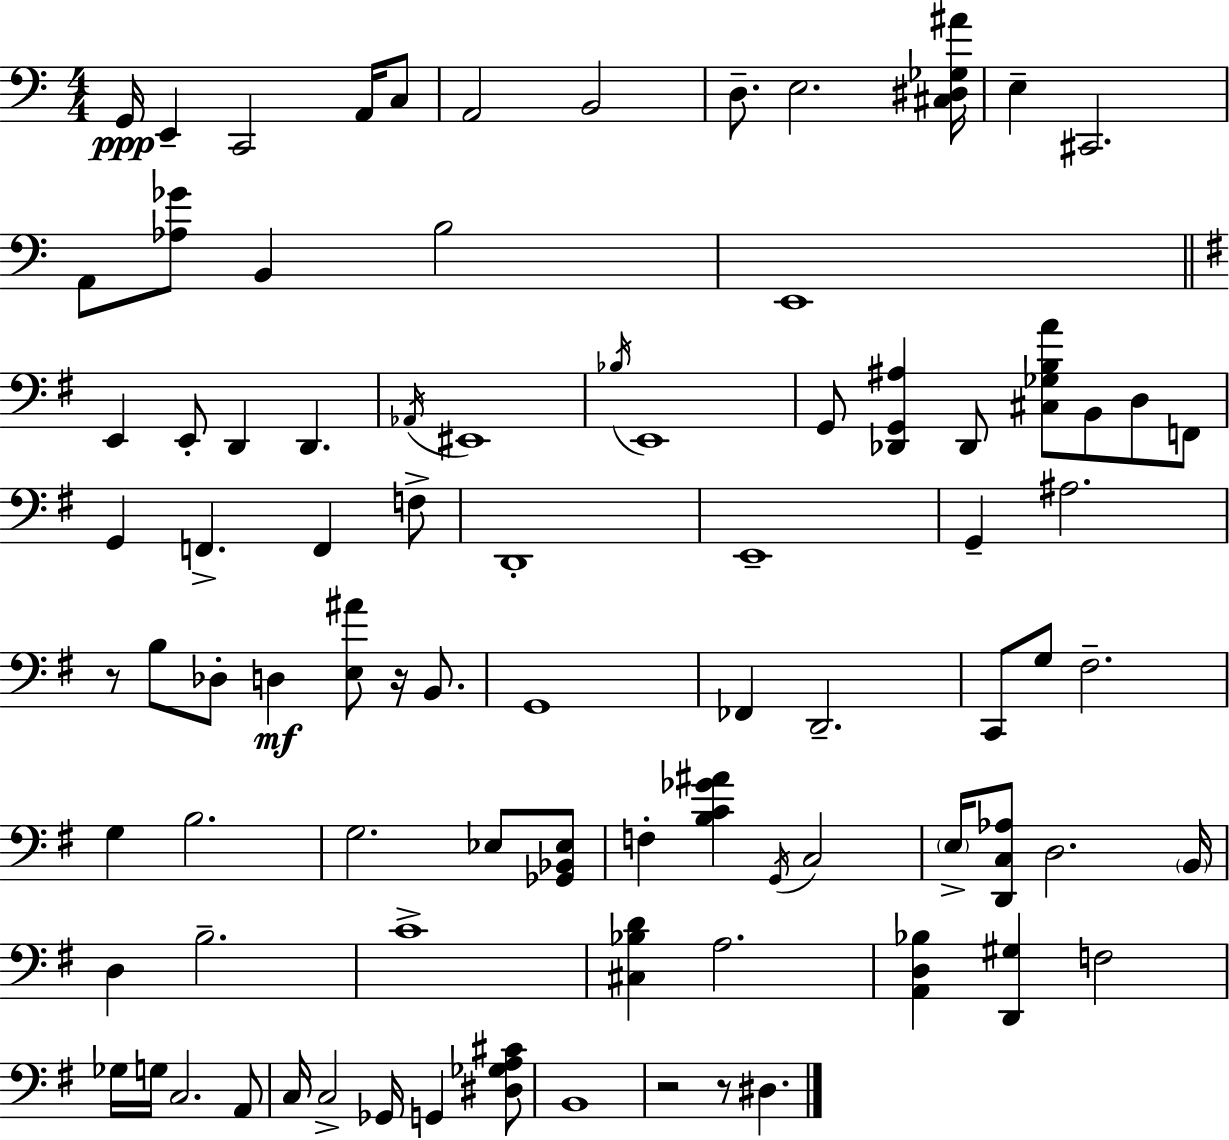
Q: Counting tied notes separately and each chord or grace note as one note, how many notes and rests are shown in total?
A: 87